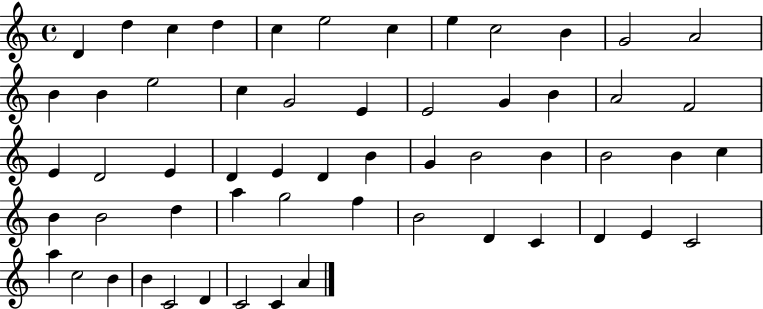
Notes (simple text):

D4/q D5/q C5/q D5/q C5/q E5/h C5/q E5/q C5/h B4/q G4/h A4/h B4/q B4/q E5/h C5/q G4/h E4/q E4/h G4/q B4/q A4/h F4/h E4/q D4/h E4/q D4/q E4/q D4/q B4/q G4/q B4/h B4/q B4/h B4/q C5/q B4/q B4/h D5/q A5/q G5/h F5/q B4/h D4/q C4/q D4/q E4/q C4/h A5/q C5/h B4/q B4/q C4/h D4/q C4/h C4/q A4/q